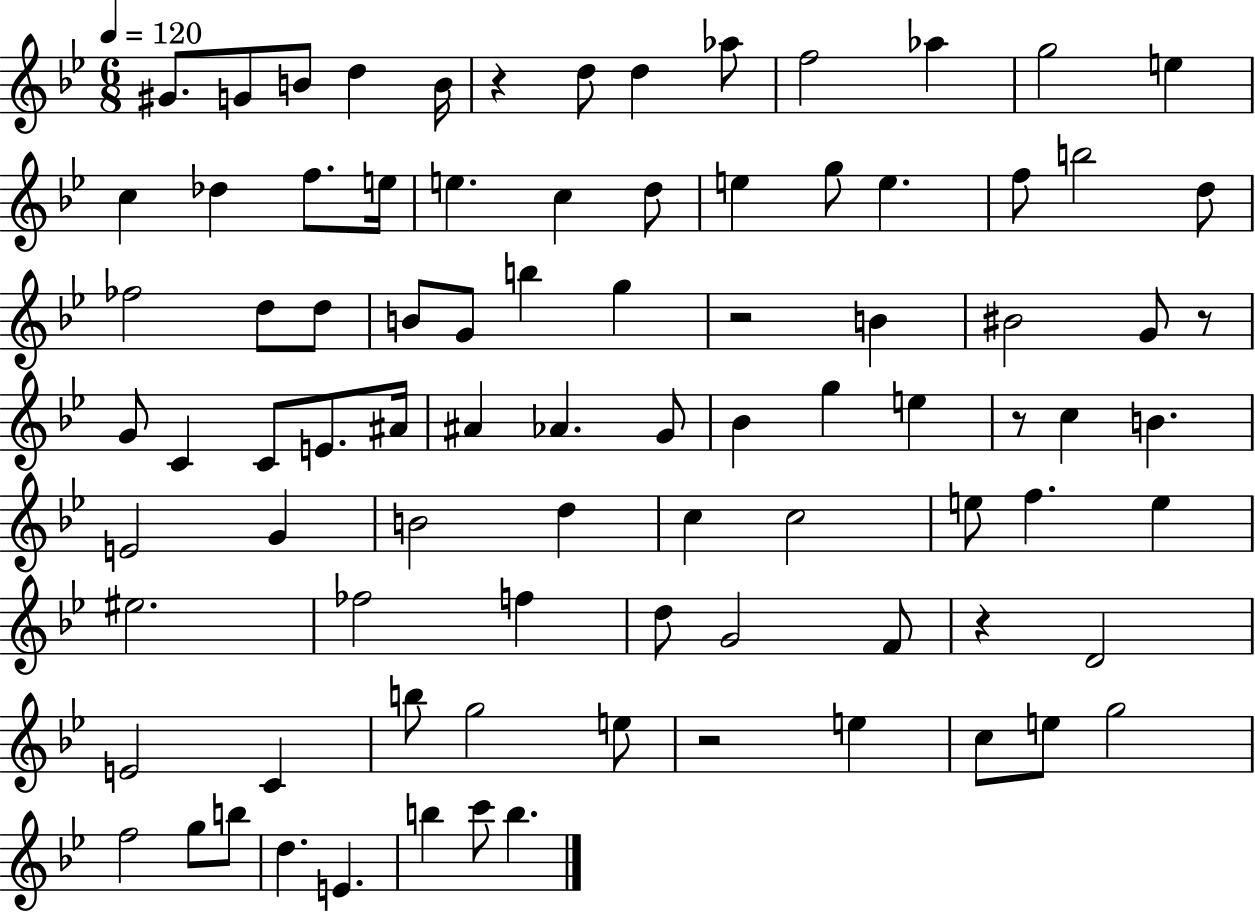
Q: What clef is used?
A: treble